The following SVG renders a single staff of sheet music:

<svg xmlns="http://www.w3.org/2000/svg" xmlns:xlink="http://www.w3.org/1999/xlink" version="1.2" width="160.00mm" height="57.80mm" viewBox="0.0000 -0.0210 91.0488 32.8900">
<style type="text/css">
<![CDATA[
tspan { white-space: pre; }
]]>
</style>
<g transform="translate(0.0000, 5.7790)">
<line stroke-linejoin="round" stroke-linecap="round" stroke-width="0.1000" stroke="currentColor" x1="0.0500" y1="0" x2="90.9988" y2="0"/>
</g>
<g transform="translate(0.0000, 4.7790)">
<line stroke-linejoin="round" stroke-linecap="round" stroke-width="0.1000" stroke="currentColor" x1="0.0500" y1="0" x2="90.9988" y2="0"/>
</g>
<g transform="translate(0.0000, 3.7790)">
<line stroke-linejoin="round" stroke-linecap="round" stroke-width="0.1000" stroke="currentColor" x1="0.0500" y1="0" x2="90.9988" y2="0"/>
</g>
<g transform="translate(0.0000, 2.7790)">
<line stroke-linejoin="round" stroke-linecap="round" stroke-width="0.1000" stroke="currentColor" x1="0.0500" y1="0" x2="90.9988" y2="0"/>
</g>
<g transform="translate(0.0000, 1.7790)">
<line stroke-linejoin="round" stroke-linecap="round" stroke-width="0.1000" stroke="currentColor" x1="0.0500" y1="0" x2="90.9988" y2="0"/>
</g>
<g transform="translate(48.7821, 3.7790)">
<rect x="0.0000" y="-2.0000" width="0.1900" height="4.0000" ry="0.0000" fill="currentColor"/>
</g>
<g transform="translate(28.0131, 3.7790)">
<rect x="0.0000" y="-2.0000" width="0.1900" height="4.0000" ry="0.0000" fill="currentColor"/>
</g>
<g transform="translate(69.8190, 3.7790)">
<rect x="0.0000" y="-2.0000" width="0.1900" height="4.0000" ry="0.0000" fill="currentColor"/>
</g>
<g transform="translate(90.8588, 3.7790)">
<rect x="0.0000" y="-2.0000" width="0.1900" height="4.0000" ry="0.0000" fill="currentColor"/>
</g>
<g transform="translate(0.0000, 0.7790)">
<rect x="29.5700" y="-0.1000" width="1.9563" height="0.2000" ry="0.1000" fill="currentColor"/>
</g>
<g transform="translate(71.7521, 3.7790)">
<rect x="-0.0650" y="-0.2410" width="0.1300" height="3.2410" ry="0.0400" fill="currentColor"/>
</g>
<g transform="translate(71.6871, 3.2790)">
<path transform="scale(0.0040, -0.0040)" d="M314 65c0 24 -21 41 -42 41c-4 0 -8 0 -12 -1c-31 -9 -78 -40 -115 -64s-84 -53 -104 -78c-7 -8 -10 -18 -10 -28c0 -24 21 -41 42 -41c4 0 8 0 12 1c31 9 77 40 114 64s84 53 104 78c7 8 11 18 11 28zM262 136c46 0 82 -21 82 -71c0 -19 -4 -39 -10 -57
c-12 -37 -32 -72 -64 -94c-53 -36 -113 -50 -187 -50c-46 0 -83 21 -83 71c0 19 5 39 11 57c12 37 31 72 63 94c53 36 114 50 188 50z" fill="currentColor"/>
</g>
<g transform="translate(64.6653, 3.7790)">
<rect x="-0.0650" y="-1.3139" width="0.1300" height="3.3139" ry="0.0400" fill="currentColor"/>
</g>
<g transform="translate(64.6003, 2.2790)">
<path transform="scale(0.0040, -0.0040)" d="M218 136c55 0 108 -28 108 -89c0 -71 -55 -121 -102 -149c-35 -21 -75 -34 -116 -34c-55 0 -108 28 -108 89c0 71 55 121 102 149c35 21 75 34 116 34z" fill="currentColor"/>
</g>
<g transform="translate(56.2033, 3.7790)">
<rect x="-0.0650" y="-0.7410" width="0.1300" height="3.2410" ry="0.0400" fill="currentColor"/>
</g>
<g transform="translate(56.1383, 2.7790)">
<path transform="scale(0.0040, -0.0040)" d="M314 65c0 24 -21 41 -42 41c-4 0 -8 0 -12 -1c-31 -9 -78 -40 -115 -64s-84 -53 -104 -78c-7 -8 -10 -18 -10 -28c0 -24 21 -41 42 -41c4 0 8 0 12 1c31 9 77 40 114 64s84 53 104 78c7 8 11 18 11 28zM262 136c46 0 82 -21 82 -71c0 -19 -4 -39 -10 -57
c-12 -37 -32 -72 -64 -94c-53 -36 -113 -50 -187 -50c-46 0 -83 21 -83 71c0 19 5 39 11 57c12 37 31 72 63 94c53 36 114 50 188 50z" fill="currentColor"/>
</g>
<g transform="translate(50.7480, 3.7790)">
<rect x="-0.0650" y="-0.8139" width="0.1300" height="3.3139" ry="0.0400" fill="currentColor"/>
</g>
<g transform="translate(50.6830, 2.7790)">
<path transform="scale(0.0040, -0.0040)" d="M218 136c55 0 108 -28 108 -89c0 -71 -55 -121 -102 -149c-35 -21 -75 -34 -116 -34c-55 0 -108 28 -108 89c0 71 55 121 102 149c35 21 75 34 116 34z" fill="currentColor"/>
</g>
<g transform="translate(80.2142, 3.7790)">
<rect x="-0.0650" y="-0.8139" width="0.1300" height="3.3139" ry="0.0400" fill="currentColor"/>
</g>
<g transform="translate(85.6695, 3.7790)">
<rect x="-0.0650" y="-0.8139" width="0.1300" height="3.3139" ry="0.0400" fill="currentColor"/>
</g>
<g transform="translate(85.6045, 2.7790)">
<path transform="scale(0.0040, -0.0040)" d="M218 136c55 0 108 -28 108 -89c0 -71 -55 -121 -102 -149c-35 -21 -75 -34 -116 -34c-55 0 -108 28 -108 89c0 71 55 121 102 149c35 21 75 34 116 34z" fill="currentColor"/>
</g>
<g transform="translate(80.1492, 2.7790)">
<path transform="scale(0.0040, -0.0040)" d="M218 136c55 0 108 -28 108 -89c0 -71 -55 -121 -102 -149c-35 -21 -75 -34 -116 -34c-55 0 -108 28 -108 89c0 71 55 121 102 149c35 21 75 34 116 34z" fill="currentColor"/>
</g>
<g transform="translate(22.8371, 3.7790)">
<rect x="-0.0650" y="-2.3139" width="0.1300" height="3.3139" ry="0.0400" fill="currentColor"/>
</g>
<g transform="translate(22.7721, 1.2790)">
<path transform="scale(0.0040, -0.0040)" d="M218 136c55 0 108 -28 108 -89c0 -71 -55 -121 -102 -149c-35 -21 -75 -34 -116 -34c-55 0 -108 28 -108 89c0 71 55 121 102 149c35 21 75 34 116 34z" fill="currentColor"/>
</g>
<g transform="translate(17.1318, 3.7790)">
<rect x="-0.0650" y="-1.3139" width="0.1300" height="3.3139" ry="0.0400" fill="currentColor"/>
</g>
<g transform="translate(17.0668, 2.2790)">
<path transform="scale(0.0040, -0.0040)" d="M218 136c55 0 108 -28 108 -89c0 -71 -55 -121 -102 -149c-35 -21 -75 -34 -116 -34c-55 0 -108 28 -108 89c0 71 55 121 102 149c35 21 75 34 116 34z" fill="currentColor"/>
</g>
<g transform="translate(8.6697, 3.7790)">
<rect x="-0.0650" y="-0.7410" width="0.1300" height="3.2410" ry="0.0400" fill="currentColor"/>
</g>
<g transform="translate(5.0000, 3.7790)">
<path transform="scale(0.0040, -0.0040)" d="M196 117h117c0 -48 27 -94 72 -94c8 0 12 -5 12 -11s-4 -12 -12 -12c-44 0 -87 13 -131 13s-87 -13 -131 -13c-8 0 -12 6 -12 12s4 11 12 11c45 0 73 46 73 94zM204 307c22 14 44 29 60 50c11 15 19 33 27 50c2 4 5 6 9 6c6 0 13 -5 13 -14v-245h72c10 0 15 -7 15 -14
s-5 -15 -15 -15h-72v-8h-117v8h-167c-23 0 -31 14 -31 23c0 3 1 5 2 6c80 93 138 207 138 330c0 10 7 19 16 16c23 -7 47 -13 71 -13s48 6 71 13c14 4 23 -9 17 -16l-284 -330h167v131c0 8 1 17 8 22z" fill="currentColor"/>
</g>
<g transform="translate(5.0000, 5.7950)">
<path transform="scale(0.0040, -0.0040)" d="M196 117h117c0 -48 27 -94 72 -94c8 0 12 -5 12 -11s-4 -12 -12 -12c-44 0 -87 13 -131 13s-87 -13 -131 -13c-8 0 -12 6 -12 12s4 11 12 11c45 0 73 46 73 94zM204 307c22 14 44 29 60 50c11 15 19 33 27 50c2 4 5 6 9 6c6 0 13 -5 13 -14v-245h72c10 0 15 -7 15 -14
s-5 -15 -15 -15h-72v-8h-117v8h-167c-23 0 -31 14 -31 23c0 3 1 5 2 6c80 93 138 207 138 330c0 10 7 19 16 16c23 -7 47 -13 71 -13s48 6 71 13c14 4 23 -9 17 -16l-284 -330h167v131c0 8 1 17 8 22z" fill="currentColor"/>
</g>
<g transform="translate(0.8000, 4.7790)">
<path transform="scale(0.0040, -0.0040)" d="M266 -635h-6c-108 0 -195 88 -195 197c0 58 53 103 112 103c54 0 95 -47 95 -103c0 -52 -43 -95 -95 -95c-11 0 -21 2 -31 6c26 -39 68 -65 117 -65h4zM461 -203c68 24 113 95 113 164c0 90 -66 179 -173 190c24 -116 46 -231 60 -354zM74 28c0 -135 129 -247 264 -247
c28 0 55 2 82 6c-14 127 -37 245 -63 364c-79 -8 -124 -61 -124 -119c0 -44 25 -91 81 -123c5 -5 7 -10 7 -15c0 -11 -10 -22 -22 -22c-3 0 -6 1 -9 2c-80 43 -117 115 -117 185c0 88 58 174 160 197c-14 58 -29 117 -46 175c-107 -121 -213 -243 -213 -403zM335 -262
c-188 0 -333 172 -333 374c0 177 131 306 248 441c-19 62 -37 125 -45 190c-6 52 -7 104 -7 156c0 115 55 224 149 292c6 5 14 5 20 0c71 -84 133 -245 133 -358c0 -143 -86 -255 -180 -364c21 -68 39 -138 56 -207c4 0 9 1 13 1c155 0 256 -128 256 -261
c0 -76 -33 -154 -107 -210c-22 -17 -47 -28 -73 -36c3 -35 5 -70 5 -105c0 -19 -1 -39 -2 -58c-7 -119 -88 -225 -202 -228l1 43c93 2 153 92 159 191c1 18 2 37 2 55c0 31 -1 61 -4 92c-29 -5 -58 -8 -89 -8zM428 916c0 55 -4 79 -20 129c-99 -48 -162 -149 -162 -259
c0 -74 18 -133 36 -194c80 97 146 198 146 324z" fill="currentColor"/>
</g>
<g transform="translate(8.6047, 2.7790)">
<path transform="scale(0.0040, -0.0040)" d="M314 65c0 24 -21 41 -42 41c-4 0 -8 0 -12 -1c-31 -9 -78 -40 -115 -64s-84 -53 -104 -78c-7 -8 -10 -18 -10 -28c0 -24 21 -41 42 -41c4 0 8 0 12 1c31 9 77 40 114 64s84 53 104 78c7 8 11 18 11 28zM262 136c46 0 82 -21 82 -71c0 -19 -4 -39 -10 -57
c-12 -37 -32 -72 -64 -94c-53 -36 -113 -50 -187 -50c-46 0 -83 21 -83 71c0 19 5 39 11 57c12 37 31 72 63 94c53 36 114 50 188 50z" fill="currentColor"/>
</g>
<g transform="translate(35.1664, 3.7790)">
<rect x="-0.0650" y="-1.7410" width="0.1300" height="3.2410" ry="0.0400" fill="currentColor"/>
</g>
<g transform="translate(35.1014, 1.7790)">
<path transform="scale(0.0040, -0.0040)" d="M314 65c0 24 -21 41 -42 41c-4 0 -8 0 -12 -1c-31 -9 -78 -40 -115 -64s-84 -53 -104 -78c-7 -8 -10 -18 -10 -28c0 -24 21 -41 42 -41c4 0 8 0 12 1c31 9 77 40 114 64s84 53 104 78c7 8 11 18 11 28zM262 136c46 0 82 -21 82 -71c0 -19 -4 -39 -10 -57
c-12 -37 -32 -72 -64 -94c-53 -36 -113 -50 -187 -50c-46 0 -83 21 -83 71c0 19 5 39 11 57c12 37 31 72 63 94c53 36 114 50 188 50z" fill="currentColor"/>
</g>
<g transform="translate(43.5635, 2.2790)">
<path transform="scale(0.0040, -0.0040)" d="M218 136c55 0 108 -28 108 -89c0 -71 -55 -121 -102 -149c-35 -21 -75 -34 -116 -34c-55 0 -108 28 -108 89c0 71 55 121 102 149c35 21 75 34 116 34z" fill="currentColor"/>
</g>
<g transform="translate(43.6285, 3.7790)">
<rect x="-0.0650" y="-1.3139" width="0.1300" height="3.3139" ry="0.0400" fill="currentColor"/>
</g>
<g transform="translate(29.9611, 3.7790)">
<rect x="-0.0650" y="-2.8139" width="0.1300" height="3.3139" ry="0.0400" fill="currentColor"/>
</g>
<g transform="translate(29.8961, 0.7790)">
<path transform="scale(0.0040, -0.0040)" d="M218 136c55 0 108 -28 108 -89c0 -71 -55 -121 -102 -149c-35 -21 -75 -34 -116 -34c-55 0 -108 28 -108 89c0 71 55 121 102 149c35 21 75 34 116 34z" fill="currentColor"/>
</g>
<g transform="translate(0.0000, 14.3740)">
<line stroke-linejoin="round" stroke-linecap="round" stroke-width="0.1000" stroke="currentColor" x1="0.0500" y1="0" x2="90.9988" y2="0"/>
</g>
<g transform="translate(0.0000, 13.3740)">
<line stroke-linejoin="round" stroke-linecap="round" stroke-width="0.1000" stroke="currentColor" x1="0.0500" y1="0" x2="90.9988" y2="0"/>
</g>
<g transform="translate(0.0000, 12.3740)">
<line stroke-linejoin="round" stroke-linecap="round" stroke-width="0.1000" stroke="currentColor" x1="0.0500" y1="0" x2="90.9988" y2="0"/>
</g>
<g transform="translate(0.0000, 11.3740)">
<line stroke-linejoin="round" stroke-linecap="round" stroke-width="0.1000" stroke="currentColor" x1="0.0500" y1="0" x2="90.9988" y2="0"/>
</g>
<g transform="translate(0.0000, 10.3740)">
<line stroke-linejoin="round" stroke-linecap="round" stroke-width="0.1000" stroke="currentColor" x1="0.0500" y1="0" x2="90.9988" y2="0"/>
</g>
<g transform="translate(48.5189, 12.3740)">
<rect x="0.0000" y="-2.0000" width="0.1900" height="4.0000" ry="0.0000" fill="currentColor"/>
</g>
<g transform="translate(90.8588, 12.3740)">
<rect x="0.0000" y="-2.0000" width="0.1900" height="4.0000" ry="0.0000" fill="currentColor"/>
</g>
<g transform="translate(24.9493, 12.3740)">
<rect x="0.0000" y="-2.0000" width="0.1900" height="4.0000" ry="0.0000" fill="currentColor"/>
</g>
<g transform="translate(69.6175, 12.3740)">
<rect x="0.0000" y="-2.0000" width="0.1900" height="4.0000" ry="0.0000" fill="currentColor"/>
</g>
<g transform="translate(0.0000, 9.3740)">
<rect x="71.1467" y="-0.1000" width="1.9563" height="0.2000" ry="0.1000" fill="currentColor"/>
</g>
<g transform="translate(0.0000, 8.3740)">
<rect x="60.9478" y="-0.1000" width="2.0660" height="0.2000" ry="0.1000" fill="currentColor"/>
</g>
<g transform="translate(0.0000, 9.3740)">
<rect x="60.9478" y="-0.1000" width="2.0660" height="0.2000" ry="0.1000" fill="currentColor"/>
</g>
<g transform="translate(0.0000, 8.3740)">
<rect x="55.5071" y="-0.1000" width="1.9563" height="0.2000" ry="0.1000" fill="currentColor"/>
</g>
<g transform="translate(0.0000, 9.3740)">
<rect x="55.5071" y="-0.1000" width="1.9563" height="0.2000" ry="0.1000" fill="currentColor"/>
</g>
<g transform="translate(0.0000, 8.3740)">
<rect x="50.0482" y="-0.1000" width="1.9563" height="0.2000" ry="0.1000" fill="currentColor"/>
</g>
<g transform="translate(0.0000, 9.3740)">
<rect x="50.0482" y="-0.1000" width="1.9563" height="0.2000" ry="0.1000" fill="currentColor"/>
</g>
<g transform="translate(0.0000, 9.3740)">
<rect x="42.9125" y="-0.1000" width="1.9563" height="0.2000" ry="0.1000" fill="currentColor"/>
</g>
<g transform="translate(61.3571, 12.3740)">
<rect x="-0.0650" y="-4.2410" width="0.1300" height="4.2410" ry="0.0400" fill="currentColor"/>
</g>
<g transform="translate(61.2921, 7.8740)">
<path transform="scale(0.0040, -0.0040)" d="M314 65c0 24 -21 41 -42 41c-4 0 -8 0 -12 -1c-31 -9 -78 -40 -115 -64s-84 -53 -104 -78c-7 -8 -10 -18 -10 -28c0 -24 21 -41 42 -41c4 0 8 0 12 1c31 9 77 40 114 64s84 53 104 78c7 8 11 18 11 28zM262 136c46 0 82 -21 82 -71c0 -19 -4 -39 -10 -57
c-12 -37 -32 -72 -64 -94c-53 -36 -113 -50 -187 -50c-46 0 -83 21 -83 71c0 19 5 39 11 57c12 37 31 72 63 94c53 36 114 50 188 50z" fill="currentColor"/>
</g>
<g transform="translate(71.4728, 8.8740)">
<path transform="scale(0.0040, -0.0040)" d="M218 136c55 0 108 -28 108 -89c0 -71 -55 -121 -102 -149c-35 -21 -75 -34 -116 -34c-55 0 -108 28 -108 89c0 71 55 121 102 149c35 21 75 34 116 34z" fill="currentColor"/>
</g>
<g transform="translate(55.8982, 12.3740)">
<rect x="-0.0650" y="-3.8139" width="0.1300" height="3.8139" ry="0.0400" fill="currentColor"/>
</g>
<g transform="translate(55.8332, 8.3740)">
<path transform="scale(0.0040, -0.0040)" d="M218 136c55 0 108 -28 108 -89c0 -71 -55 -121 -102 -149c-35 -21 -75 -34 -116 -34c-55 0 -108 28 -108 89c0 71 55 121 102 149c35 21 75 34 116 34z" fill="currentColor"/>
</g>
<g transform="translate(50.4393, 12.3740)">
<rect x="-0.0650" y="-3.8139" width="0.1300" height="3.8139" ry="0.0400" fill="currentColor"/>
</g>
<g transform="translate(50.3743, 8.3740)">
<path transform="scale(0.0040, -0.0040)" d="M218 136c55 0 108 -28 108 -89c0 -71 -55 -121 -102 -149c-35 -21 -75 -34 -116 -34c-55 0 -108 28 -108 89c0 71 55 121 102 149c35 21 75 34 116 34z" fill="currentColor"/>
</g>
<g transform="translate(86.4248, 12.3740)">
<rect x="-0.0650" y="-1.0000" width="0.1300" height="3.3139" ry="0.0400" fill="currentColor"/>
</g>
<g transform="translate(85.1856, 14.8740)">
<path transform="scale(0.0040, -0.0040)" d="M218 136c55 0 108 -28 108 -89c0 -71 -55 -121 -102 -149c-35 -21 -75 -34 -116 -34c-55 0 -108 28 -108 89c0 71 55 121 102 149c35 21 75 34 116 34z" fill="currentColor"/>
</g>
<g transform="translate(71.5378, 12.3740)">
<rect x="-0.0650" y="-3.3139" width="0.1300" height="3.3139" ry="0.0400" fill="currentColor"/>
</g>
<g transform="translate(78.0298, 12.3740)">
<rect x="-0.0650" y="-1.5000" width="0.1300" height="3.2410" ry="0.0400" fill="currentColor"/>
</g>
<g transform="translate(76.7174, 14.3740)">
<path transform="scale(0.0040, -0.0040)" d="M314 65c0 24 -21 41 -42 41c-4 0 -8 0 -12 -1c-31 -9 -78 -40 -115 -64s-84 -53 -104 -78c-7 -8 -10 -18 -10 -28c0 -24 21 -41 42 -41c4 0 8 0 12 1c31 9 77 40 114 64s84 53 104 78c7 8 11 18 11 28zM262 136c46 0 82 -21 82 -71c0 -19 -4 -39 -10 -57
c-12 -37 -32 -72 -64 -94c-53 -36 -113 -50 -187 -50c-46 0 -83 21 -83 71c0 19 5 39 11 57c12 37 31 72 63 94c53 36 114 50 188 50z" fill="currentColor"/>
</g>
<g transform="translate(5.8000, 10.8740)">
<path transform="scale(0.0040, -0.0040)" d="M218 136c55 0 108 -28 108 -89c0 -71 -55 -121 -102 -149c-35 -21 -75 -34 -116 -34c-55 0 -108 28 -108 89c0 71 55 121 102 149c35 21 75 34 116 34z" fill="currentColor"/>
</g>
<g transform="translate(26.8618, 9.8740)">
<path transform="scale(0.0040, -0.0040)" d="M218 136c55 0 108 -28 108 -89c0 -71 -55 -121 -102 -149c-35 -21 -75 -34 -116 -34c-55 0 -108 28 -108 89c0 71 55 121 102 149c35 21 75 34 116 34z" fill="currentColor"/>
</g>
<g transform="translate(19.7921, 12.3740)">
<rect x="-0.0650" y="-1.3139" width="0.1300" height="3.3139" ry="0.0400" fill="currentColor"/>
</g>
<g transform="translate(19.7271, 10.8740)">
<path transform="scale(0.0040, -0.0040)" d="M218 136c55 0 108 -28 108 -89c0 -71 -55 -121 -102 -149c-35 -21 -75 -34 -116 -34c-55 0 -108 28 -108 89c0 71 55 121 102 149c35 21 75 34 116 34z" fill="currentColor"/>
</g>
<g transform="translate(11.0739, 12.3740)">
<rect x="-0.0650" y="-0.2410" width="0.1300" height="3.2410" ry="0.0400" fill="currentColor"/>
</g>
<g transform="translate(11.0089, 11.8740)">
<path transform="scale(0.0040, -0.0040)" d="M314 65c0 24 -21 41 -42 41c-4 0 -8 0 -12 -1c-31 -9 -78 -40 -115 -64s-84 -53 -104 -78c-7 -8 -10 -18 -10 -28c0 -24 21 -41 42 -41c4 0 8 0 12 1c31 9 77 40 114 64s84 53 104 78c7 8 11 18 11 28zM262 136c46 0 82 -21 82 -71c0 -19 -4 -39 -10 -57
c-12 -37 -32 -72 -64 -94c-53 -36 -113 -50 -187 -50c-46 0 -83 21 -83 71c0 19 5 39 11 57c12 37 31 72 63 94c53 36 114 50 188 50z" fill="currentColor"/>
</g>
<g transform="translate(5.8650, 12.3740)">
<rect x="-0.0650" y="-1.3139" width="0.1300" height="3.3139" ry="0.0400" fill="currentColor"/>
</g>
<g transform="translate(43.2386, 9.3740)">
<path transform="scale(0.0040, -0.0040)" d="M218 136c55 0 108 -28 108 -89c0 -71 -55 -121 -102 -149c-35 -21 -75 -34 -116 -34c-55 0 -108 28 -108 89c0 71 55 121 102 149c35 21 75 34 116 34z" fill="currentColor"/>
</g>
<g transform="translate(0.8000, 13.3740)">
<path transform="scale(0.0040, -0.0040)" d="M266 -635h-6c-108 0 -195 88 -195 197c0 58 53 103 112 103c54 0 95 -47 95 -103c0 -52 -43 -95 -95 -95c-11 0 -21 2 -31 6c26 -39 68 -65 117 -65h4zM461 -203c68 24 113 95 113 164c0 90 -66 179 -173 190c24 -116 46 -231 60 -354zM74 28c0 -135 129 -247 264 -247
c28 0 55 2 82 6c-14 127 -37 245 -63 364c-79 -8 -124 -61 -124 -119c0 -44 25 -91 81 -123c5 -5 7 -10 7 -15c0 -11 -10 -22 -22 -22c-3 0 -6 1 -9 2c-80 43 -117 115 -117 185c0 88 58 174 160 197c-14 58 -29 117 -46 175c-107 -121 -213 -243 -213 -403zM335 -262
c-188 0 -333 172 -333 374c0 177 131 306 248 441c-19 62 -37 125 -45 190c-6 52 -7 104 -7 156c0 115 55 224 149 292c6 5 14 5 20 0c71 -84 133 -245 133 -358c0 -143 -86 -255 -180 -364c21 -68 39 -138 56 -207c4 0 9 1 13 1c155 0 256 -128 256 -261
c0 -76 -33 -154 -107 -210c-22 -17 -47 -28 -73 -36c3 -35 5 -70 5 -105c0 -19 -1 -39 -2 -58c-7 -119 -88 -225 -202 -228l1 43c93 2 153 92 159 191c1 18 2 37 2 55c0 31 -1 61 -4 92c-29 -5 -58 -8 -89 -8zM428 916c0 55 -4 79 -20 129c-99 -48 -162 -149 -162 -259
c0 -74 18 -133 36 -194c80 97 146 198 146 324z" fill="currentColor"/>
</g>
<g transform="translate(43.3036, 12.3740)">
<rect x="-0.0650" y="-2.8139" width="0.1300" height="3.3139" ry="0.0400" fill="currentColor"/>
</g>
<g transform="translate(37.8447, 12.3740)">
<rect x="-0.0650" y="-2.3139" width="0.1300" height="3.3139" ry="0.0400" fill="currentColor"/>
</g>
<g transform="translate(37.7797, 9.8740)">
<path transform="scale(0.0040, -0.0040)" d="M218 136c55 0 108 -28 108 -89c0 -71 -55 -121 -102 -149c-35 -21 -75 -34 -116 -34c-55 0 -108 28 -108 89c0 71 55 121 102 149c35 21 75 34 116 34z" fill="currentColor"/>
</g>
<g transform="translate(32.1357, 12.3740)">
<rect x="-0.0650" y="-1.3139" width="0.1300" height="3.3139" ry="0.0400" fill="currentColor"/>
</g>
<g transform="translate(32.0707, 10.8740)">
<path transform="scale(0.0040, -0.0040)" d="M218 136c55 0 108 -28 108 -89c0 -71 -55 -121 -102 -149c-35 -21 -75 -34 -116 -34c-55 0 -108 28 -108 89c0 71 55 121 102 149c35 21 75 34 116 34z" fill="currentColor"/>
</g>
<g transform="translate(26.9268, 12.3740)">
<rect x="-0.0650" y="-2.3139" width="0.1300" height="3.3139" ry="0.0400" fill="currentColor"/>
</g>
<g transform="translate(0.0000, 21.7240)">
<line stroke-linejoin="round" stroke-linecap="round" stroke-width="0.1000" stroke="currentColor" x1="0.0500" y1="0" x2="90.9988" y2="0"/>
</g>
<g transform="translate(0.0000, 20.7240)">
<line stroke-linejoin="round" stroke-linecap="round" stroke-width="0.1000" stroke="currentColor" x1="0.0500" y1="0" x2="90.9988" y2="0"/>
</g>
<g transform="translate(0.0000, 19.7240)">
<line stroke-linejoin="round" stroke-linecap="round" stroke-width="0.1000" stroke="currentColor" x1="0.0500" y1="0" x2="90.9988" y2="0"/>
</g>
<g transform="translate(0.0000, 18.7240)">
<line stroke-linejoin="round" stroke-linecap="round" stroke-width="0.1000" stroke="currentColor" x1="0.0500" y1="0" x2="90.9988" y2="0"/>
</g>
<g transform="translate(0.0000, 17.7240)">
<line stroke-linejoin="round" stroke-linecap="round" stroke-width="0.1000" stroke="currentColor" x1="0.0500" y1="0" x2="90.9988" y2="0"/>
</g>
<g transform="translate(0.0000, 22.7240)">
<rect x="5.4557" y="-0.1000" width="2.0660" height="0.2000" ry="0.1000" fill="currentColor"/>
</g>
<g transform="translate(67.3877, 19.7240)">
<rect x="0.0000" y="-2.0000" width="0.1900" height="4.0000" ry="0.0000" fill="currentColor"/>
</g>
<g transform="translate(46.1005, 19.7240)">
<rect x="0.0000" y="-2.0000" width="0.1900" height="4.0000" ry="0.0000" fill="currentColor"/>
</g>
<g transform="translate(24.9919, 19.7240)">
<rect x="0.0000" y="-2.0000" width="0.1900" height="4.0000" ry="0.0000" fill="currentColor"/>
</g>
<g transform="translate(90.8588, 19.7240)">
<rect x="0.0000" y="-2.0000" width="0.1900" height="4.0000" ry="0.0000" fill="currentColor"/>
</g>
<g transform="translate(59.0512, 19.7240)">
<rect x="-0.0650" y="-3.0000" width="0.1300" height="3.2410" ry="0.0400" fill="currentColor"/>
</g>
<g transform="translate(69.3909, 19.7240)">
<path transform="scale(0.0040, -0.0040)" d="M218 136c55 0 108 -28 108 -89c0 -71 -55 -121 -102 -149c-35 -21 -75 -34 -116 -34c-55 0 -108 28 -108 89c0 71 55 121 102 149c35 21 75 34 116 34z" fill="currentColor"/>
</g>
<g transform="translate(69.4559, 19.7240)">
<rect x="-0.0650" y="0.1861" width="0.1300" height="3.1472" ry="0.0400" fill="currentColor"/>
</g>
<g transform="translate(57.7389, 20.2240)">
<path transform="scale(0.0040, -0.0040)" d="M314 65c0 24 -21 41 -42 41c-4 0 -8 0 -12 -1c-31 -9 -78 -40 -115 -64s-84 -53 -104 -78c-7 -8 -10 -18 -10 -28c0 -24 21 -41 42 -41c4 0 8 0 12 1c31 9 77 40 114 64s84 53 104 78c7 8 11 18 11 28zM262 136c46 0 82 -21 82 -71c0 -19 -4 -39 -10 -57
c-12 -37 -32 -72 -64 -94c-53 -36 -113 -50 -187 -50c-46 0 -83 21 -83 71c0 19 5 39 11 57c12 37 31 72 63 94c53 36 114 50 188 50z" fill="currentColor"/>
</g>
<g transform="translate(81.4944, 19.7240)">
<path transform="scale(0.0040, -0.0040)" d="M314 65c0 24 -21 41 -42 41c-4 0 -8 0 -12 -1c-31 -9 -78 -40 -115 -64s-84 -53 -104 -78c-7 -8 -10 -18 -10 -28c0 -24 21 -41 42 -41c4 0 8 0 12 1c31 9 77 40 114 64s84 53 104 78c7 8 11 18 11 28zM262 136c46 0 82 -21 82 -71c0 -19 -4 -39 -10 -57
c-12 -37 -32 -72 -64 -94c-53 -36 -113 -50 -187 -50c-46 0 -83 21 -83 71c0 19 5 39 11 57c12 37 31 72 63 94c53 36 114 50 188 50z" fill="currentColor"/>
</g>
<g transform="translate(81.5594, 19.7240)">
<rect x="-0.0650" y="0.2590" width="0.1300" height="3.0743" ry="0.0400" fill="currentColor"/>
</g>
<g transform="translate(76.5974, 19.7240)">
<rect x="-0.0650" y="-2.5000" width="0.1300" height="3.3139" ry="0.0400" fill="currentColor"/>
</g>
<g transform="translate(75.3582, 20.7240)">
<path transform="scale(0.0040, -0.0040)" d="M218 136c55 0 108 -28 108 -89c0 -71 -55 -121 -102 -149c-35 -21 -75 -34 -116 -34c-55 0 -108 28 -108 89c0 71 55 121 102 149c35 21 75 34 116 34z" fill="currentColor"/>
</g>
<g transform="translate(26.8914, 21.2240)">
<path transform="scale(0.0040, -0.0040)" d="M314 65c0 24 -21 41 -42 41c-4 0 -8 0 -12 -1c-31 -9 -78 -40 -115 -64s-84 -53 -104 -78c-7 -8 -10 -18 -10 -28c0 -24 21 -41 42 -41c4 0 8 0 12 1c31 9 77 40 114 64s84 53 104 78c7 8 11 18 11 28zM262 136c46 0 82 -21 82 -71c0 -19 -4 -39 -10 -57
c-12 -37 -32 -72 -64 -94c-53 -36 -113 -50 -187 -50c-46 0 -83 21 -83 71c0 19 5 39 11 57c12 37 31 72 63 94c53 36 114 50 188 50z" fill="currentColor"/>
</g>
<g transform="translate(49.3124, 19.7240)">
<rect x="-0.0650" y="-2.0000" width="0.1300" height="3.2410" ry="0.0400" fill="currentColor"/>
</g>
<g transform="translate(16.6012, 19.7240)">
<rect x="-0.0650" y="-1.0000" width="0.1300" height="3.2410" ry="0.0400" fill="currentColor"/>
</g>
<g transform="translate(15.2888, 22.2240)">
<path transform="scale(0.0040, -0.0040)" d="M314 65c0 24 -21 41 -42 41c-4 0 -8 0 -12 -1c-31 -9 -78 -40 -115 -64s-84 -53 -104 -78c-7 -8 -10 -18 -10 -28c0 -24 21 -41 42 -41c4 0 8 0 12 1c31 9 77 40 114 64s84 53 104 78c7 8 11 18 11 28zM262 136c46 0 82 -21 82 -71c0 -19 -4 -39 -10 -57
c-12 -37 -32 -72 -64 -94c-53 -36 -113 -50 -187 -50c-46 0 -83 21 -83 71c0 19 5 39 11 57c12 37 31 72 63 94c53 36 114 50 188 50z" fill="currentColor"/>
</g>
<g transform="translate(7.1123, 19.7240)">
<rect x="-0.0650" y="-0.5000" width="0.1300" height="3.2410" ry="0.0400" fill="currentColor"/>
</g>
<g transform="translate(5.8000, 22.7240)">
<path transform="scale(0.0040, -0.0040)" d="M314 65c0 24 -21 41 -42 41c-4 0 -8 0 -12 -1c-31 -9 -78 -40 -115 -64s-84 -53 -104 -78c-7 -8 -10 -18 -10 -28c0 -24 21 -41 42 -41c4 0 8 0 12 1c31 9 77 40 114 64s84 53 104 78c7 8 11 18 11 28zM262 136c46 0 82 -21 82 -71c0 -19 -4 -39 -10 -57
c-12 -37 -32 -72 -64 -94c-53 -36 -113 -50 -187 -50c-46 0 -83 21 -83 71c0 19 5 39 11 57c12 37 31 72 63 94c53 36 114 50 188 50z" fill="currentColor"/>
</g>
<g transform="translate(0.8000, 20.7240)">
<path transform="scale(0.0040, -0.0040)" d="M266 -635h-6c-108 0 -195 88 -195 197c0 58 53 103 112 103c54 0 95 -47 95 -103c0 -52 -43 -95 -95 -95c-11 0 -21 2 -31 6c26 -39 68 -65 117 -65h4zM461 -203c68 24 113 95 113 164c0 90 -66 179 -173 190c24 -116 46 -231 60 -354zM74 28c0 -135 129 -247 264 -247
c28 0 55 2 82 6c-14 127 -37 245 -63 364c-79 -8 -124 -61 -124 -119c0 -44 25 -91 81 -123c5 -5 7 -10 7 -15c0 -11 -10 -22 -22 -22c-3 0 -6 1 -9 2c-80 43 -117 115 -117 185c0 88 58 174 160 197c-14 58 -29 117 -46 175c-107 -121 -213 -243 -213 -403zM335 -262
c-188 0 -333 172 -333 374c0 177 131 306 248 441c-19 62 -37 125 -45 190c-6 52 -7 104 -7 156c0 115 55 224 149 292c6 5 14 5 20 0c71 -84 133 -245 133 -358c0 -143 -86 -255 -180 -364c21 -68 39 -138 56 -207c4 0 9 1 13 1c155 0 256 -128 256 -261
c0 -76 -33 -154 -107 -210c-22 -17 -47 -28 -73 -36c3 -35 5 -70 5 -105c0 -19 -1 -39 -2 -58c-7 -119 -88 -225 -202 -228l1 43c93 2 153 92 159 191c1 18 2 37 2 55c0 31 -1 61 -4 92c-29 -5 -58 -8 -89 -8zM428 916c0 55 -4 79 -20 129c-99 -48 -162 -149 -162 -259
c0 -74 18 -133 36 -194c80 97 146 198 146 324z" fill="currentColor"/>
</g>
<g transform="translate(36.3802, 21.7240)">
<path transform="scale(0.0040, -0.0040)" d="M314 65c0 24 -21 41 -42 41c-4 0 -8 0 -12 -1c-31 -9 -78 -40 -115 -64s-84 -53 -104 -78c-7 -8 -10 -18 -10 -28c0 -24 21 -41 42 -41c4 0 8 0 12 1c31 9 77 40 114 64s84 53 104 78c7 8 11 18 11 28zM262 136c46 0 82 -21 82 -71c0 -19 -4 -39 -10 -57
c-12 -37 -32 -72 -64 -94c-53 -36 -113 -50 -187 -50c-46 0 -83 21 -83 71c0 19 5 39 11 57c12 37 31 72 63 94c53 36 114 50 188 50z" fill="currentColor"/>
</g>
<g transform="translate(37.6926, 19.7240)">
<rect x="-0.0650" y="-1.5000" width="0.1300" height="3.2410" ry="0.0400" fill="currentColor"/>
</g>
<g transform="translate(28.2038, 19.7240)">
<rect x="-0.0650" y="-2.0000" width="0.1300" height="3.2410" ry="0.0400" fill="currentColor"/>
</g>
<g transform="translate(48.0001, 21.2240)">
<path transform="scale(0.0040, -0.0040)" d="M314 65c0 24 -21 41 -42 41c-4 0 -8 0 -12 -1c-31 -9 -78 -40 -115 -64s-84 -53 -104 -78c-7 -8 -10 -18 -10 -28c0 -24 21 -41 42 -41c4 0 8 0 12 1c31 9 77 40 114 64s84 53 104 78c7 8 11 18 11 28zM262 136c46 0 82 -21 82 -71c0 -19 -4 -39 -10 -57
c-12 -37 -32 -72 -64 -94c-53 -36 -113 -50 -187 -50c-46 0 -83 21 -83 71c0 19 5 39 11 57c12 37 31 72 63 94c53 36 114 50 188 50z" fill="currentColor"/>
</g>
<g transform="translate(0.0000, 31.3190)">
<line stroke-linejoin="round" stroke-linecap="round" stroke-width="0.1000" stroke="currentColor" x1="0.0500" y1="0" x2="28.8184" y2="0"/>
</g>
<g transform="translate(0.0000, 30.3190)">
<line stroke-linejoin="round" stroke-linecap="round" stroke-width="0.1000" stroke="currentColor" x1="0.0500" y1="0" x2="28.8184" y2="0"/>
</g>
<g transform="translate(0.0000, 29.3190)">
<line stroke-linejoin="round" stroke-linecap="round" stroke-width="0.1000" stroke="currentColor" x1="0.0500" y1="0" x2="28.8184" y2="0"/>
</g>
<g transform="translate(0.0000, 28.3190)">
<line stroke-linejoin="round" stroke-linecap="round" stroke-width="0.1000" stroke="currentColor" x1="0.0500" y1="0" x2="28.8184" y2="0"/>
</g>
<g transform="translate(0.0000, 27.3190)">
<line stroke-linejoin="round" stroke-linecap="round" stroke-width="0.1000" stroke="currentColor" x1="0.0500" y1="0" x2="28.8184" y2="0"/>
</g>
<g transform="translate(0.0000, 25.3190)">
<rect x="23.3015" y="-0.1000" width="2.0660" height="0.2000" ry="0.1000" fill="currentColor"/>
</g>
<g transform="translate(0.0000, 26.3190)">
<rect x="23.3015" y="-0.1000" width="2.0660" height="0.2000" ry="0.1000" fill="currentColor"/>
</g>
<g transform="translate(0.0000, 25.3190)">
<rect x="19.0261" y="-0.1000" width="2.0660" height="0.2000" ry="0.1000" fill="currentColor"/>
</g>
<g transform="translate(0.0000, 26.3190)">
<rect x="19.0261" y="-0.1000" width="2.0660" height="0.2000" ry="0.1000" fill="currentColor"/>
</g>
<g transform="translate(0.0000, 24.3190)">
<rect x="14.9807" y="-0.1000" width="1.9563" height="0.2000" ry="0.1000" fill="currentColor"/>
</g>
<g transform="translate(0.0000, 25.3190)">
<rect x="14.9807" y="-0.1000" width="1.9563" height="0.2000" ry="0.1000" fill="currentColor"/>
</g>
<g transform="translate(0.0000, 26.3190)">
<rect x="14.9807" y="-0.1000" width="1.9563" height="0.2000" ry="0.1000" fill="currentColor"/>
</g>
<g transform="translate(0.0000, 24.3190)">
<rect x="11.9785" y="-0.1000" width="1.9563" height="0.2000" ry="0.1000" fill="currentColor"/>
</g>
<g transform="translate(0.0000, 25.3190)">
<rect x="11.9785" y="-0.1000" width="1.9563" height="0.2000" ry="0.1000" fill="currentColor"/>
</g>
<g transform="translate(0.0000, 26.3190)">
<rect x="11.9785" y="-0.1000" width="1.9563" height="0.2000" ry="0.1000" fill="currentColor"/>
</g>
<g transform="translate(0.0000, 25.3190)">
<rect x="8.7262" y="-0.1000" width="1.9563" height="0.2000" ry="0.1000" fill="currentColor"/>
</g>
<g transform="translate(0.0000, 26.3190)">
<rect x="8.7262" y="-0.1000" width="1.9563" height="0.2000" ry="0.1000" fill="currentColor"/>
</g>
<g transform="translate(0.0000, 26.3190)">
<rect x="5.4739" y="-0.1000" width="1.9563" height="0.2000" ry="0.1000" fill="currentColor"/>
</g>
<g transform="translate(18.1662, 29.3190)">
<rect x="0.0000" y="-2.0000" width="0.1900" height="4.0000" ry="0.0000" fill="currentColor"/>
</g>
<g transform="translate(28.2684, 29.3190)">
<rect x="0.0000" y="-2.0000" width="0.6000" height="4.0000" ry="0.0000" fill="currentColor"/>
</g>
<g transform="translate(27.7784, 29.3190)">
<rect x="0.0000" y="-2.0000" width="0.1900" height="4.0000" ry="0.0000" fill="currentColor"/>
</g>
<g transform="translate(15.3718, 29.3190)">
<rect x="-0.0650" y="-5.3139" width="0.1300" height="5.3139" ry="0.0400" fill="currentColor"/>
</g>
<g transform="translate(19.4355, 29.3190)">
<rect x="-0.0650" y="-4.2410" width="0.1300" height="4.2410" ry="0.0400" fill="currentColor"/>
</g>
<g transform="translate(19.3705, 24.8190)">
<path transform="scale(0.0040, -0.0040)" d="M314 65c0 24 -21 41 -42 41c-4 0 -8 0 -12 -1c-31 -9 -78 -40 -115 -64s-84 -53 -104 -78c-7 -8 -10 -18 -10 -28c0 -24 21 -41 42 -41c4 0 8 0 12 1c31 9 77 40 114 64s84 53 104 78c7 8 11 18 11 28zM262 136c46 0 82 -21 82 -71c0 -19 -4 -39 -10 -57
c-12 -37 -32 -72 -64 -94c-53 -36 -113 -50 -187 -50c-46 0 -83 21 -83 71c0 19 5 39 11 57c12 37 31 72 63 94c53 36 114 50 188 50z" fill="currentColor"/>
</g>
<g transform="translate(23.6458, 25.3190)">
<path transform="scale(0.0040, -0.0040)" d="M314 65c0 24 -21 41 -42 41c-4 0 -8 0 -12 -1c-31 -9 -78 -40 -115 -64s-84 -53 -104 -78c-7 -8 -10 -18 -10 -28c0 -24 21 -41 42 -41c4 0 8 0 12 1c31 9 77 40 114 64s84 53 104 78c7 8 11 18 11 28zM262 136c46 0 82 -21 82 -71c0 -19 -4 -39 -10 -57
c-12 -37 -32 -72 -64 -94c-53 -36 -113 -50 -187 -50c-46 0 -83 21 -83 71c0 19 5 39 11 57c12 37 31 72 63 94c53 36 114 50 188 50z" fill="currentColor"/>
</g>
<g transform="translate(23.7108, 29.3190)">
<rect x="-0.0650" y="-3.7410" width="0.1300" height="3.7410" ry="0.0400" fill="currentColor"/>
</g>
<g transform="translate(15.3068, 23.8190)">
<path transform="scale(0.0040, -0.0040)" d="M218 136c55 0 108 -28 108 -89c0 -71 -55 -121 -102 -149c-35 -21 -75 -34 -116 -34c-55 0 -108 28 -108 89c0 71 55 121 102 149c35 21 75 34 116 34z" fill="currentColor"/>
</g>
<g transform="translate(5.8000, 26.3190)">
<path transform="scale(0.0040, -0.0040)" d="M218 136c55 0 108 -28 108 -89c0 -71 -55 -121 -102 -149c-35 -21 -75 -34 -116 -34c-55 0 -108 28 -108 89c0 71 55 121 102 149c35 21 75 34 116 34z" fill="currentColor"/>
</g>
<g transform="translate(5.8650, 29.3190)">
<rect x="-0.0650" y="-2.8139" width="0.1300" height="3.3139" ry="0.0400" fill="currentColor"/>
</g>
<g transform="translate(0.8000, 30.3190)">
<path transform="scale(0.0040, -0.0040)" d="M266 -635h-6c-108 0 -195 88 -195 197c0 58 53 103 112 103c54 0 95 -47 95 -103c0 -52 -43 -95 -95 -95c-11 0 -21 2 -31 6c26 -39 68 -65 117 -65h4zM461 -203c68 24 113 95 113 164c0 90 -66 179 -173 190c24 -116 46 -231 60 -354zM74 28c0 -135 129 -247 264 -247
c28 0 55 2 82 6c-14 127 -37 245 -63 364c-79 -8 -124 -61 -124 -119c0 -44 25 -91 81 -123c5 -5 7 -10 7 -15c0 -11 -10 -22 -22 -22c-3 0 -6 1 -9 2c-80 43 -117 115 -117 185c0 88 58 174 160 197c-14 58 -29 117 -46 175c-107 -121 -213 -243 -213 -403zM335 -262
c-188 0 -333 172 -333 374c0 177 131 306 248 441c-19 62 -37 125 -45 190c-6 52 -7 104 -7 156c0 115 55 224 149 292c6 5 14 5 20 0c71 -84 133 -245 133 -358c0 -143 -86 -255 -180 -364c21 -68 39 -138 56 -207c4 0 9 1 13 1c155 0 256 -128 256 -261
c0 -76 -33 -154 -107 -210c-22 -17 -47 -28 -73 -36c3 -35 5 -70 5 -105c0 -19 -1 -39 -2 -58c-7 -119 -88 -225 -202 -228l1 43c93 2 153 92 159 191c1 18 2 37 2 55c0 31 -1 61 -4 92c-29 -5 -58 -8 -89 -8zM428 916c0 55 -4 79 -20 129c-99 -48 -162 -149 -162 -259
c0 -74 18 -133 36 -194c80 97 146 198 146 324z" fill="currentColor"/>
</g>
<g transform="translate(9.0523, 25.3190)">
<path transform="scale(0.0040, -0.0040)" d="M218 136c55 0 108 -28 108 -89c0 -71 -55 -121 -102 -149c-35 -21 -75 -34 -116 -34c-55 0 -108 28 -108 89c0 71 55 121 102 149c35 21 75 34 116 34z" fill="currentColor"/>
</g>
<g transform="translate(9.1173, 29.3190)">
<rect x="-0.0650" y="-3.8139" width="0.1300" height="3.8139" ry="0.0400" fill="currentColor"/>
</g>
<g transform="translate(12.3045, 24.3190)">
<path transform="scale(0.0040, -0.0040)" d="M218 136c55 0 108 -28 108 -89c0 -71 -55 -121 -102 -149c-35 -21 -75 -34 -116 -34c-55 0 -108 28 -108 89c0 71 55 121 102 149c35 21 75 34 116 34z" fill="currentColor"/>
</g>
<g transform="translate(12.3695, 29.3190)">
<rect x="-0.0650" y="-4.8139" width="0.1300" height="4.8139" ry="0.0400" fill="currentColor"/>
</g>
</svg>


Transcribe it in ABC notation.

X:1
T:
M:4/4
L:1/8
K:C
d4 e2 g2 | a2 f4 e2 | d2 d4 e2 | c4 d2 d2 |
e2 c4 e2 | g2 e2 g2 a2 | c'2 c'2 d'4 | b2 E4 D2 |
C4 D4 | F4 E4 | F4 A4 | B2 G2 B4 |
a2 c'2 e'2 f'2 | d'4 c'4 |]